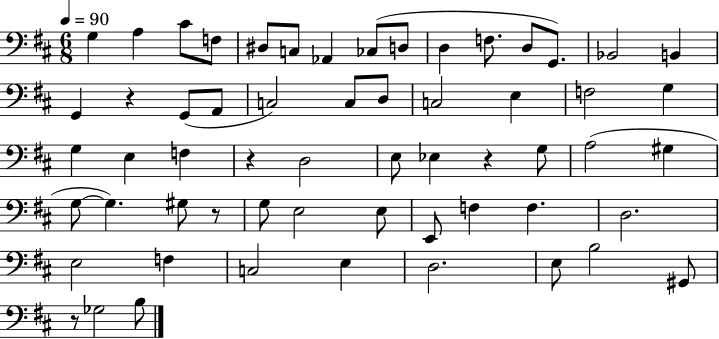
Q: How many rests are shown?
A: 5